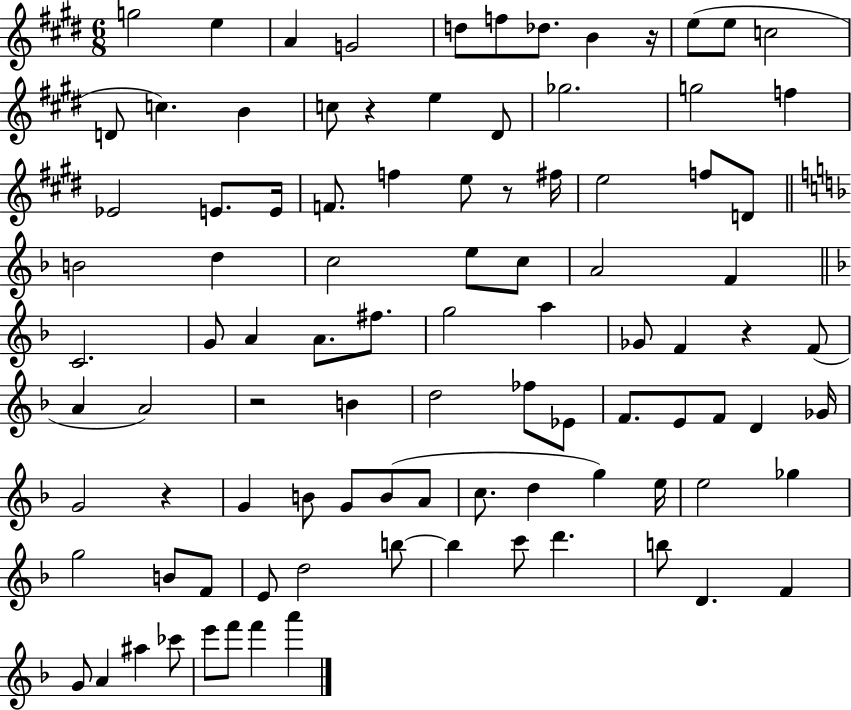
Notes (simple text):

G5/h E5/q A4/q G4/h D5/e F5/e Db5/e. B4/q R/s E5/e E5/e C5/h D4/e C5/q. B4/q C5/e R/q E5/q D#4/e Gb5/h. G5/h F5/q Eb4/h E4/e. E4/s F4/e. F5/q E5/e R/e F#5/s E5/h F5/e D4/e B4/h D5/q C5/h E5/e C5/e A4/h F4/q C4/h. G4/e A4/q A4/e. F#5/e. G5/h A5/q Gb4/e F4/q R/q F4/e A4/q A4/h R/h B4/q D5/h Fb5/e Eb4/e F4/e. E4/e F4/e D4/q Gb4/s G4/h R/q G4/q B4/e G4/e B4/e A4/e C5/e. D5/q G5/q E5/s E5/h Gb5/q G5/h B4/e F4/e E4/e D5/h B5/e B5/q C6/e D6/q. B5/e D4/q. F4/q G4/e A4/q A#5/q Cb6/e E6/e F6/e F6/q A6/q